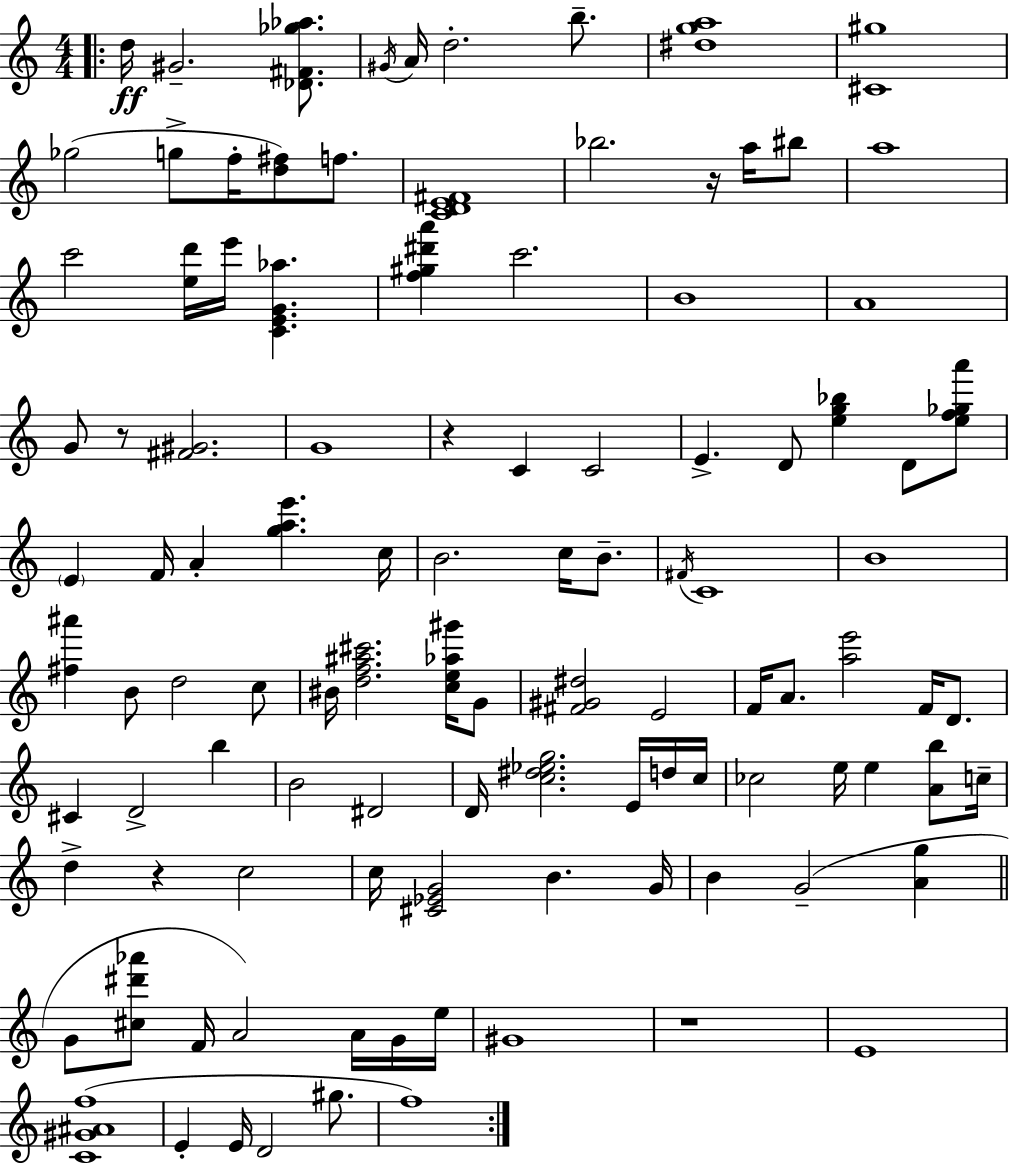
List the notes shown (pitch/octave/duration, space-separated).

D5/s G#4/h. [Db4,F#4,Gb5,Ab5]/e. {G#4/s} A4/s D5/h. B5/e. [D#5,G5,A5]/w [C#4,G#5]/w Gb5/h G5/e F5/s [D5,F#5]/e F5/e. [C4,D4,E4,F#4]/w Bb5/h. R/s A5/s B#5/e A5/w C6/h [E5,D6]/s E6/s [C4,E4,G4,Ab5]/q. [F5,G#5,D#6,A6]/q C6/h. B4/w A4/w G4/e R/e [F#4,G#4]/h. G4/w R/q C4/q C4/h E4/q. D4/e [E5,G5,Bb5]/q D4/e [E5,F5,Gb5,A6]/e E4/q F4/s A4/q [G5,A5,E6]/q. C5/s B4/h. C5/s B4/e. {F#4/s} C4/w B4/w [F#5,A#6]/q B4/e D5/h C5/e B#4/s [D5,F5,A#5,C#6]/h. [C5,E5,Ab5,G#6]/s G4/e [F#4,G#4,D#5]/h E4/h F4/s A4/e. [A5,E6]/h F4/s D4/e. C#4/q D4/h B5/q B4/h D#4/h D4/s [C5,D#5,Eb5,G5]/h. E4/s D5/s C5/s Cb5/h E5/s E5/q [A4,B5]/e C5/s D5/q R/q C5/h C5/s [C#4,Eb4,G4]/h B4/q. G4/s B4/q G4/h [A4,G5]/q G4/e [C#5,D#6,Ab6]/e F4/s A4/h A4/s G4/s E5/s G#4/w R/w E4/w [C4,G#4,A#4,F5]/w E4/q E4/s D4/h G#5/e. F5/w